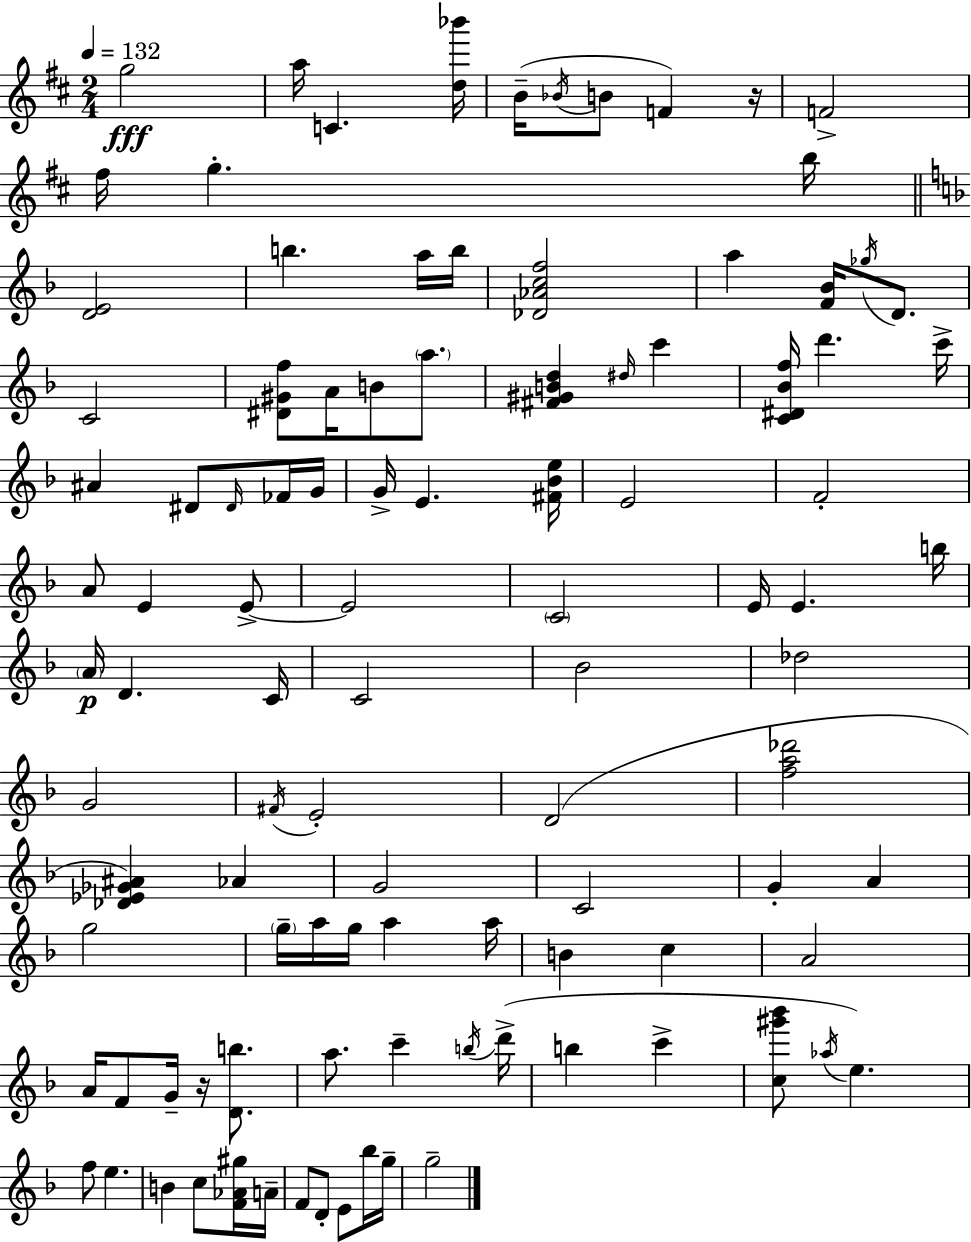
{
  \clef treble
  \numericTimeSignature
  \time 2/4
  \key d \major
  \tempo 4 = 132
  g''2\fff | a''16 c'4. <d'' bes'''>16 | b'16--( \acciaccatura { bes'16 } b'8 f'4) r16 | f'2-> | \break fis''16 g''4.-. b''16 | \bar "||" \break \key f \major <d' e'>2 | b''4. a''16 b''16 | <des' aes' c'' f''>2 | a''4 <f' bes'>16 \acciaccatura { ges''16 } d'8. | \break c'2 | <dis' gis' f''>8 a'16 b'8 \parenthesize a''8. | <fis' gis' b' d''>4 \grace { dis''16 } c'''4 | <c' dis' bes' f''>16 d'''4. c'''16-> | \break ais'4 dis'8 \grace { dis'16 } fes'16 g'16 | g'16-> e'4. <fis' bes' e''>16 | e'2 | f'2-. | \break a'8 e'4 e'8->~ | e'2 | \parenthesize c'2 | e'16 e'4. b''16 | \break \parenthesize a'16\p d'4. c'16 | c'2 | bes'2 | des''2 | \break g'2 | \acciaccatura { fis'16 } e'2-. | d'2( | <f'' a'' des'''>2 | \break <des' ees' ges' ais'>4) aes'4 | g'2 | c'2 | g'4-. a'4 | \break g''2 | \parenthesize g''16-- a''16 g''16 a''4 a''16 | b'4 c''4 | a'2 | \break a'16 f'8 g'16-- r16 <d' b''>8. | a''8. c'''4-- \acciaccatura { b''16 }( d'''16-> | b''4 c'''4-> | <c'' gis''' bes'''>8 \acciaccatura { aes''16 }) e''4. | \break f''8 e''4. | b'4 c''8 <f' aes' gis''>16 a'16-- | f'8 d'8-. e'8 bes''16 g''16-- | g''2-- | \break \bar "|."
}